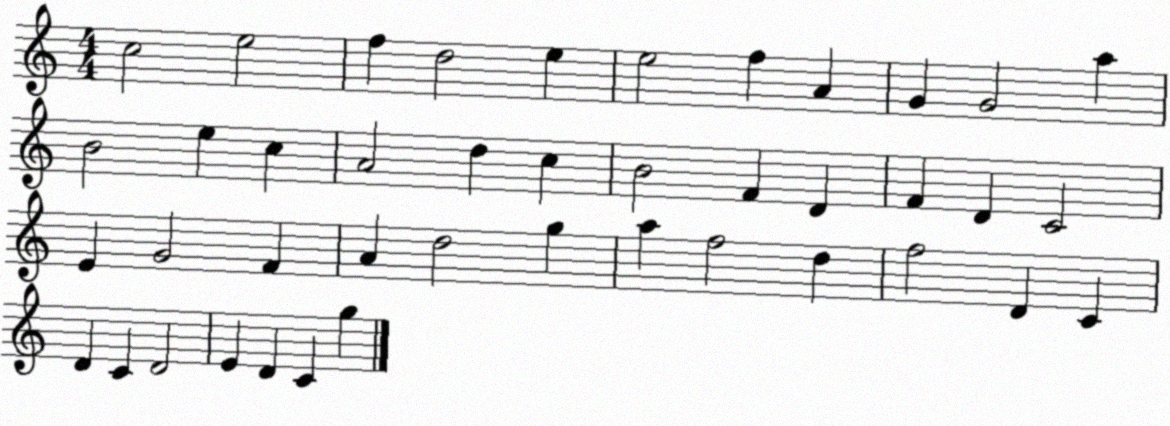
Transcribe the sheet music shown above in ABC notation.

X:1
T:
M:4/4
L:1/8
K:C
c4 e4 | f2 d4 e2 | e4 f2 A2 | G2 G4 a2 |
B4 e2 c2 | A4 d2 c2 | B4 F2 D2 | F2 D2 C4 |
E2 G4 F2 | A2 d4 g2 | a2 f4 d2 | f4 D2 C2 |
D2 C2 D4 | E2 D2 C2 g2 |]